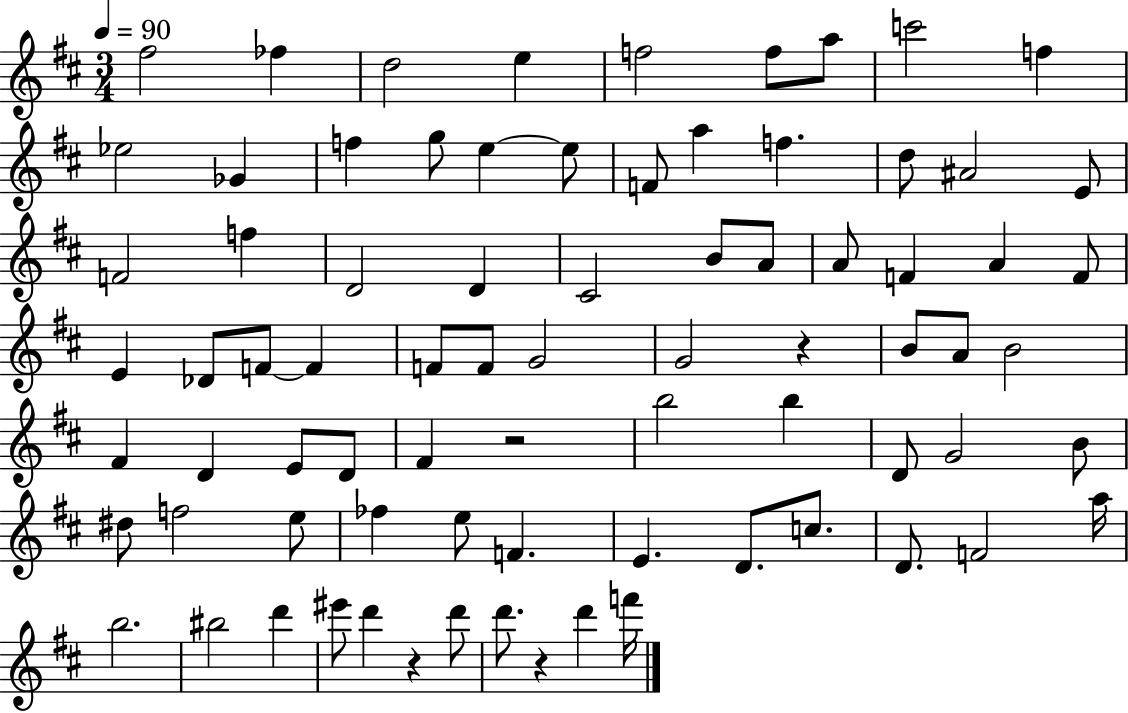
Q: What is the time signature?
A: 3/4